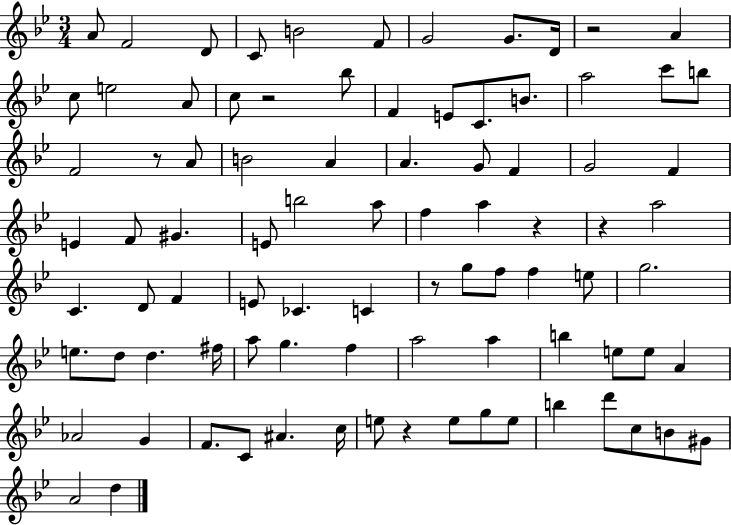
{
  \clef treble
  \numericTimeSignature
  \time 3/4
  \key bes \major
  a'8 f'2 d'8 | c'8 b'2 f'8 | g'2 g'8. d'16 | r2 a'4 | \break c''8 e''2 a'8 | c''8 r2 bes''8 | f'4 e'8 c'8. b'8. | a''2 c'''8 b''8 | \break f'2 r8 a'8 | b'2 a'4 | a'4. g'8 f'4 | g'2 f'4 | \break e'4 f'8 gis'4. | e'8 b''2 a''8 | f''4 a''4 r4 | r4 a''2 | \break c'4. d'8 f'4 | e'8 ces'4. c'4 | r8 g''8 f''8 f''4 e''8 | g''2. | \break e''8. d''8 d''4. fis''16 | a''8 g''4. f''4 | a''2 a''4 | b''4 e''8 e''8 a'4 | \break aes'2 g'4 | f'8. c'8 ais'4. c''16 | e''8 r4 e''8 g''8 e''8 | b''4 d'''8 c''8 b'8 gis'8 | \break a'2 d''4 | \bar "|."
}